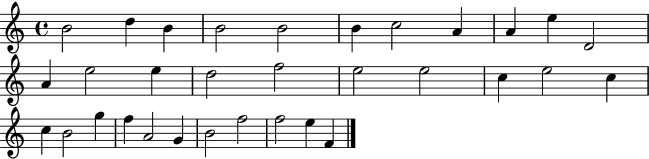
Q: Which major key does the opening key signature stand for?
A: C major